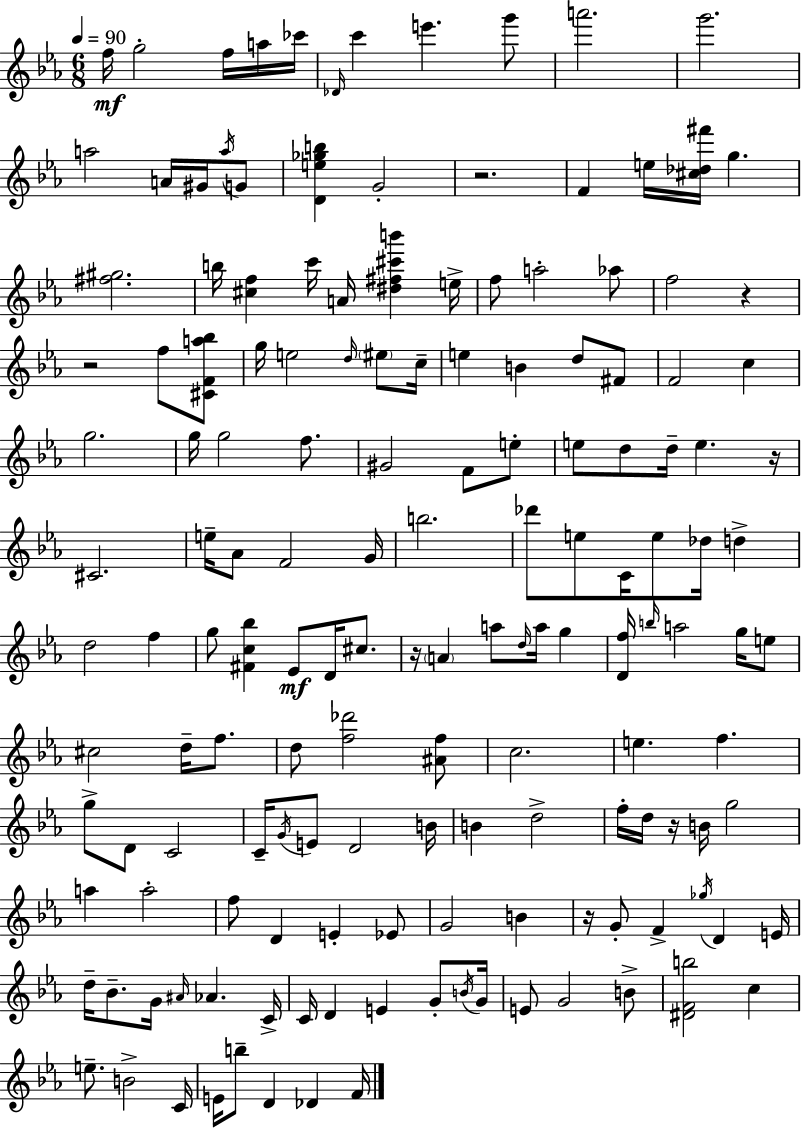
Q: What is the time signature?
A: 6/8